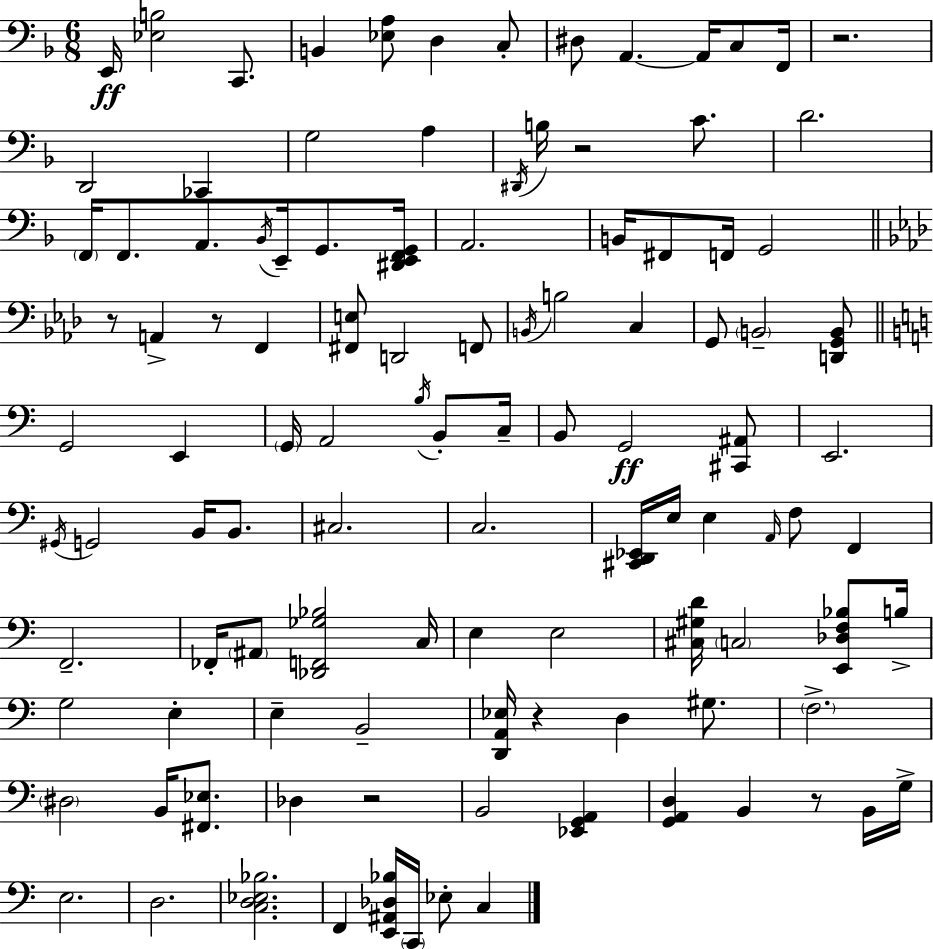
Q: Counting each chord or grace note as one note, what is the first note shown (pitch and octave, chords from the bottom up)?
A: E2